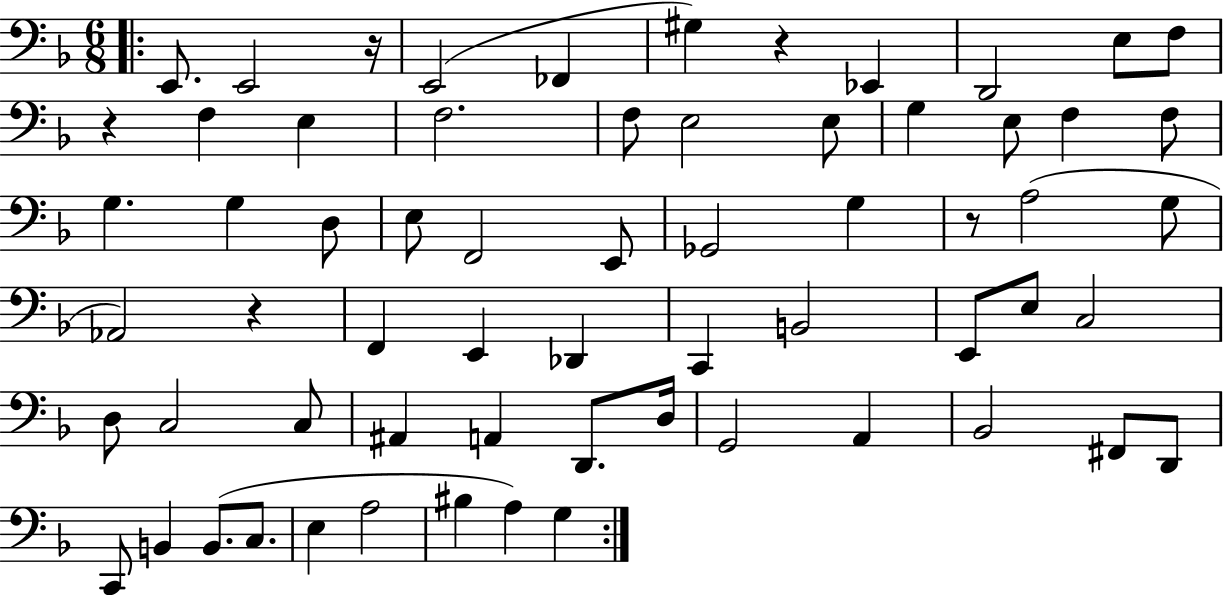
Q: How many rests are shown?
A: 5